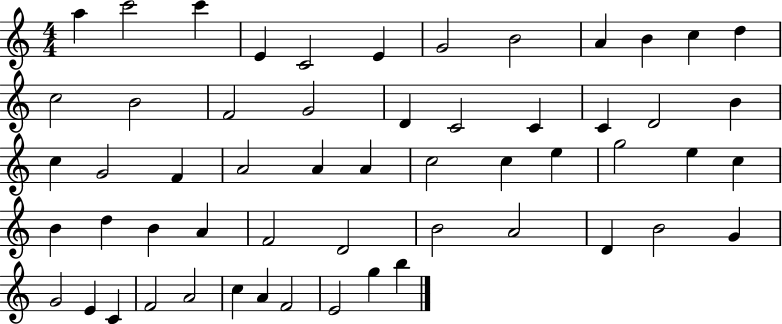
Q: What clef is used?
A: treble